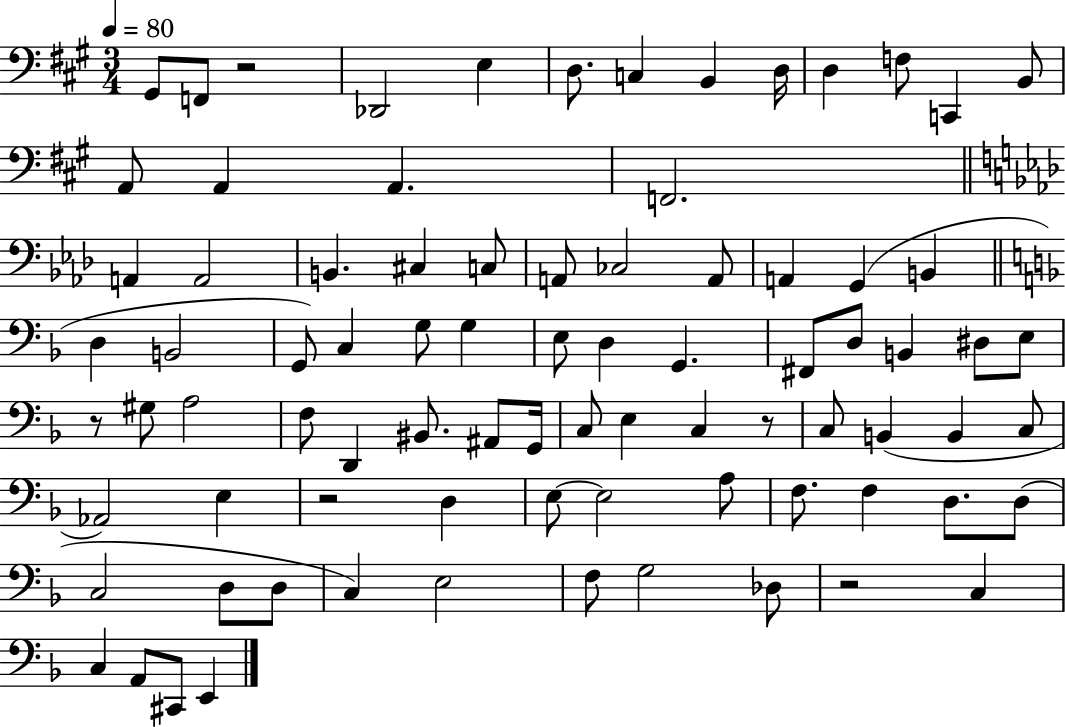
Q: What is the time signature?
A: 3/4